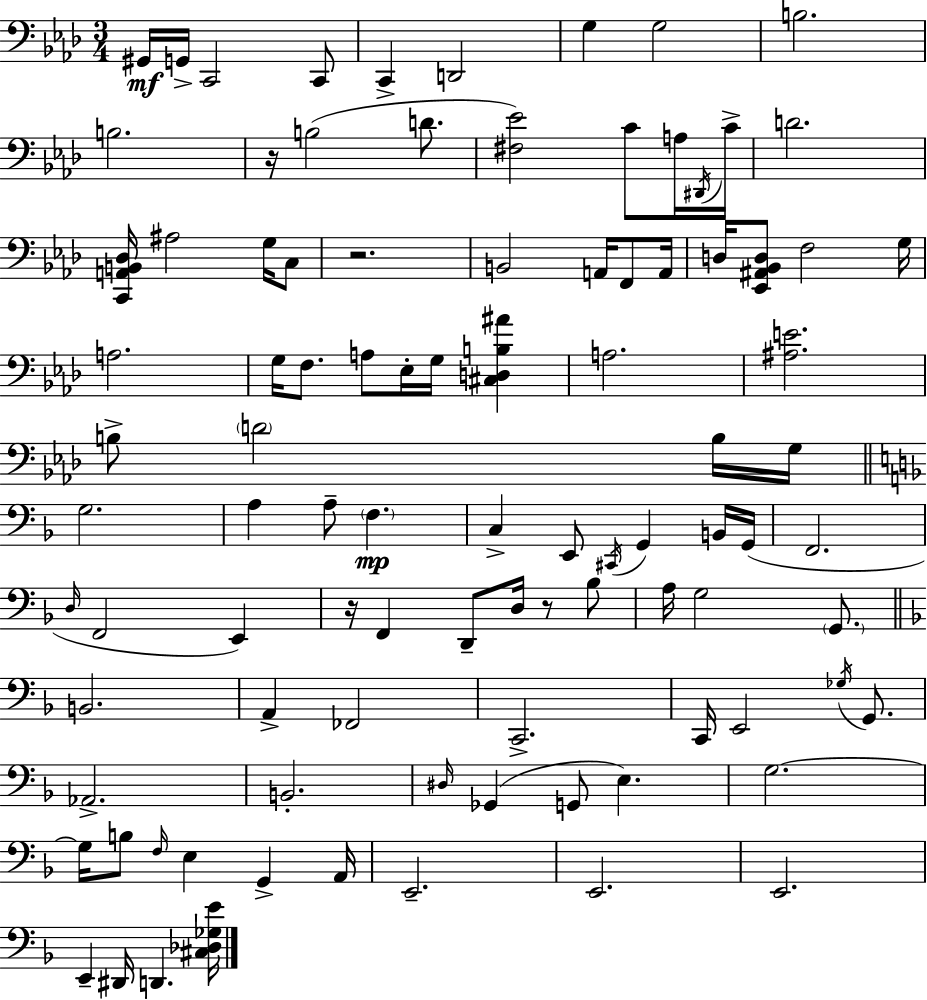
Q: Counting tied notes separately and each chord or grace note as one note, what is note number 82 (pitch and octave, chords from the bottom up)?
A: F3